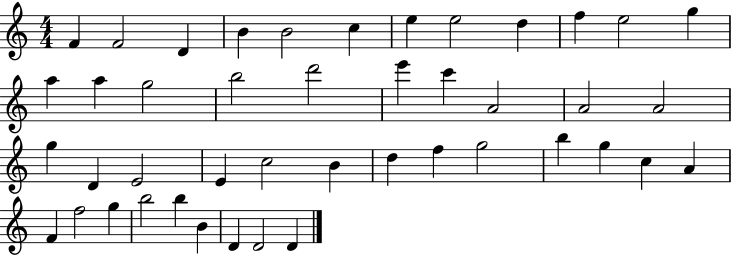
F4/q F4/h D4/q B4/q B4/h C5/q E5/q E5/h D5/q F5/q E5/h G5/q A5/q A5/q G5/h B5/h D6/h E6/q C6/q A4/h A4/h A4/h G5/q D4/q E4/h E4/q C5/h B4/q D5/q F5/q G5/h B5/q G5/q C5/q A4/q F4/q F5/h G5/q B5/h B5/q B4/q D4/q D4/h D4/q